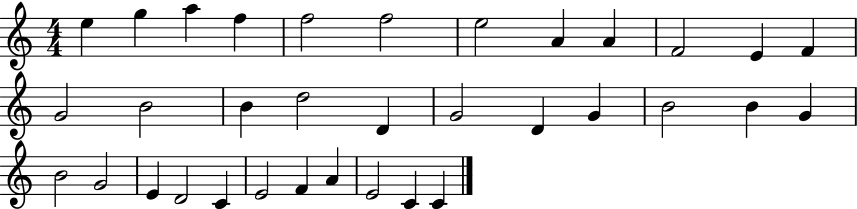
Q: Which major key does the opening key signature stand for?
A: C major